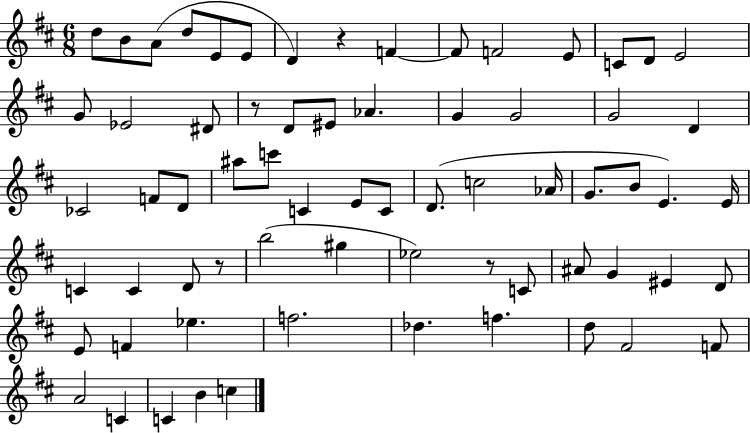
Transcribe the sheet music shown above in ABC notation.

X:1
T:
M:6/8
L:1/8
K:D
d B (A d E E | D2) z2 =F2- | =F =F4 E | =C D E4 |
G _E4 ^D | z D ^E _A3 | G2 G4 | G4 D2 |
_C4 =F D | ^a =c' =C2 E =C | (D3/2 =c4 _A/2 | G3/2 B E3) E/2 |
=C2 =C2 D z | (b4 ^g2 | _e4) z =C | ^A G2 ^E2 D |
E =F2 _e3 | =f6 | _d3 =f3 | d F4 =F |
A4 =C2 | =C2 B2 =c2 |]